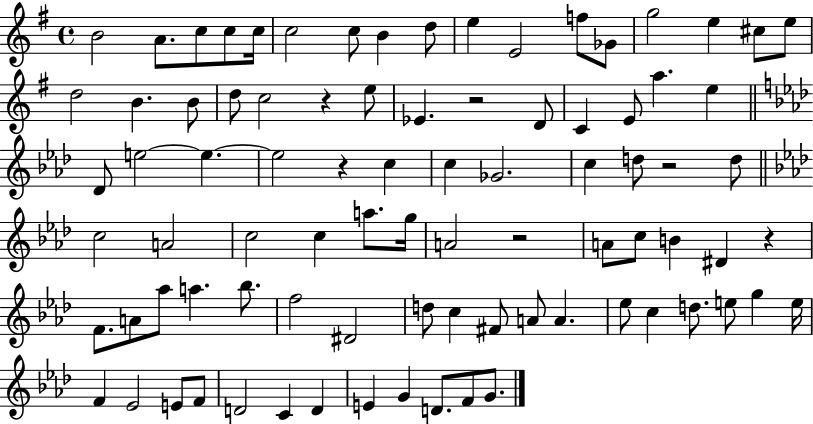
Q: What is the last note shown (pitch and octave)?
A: G4